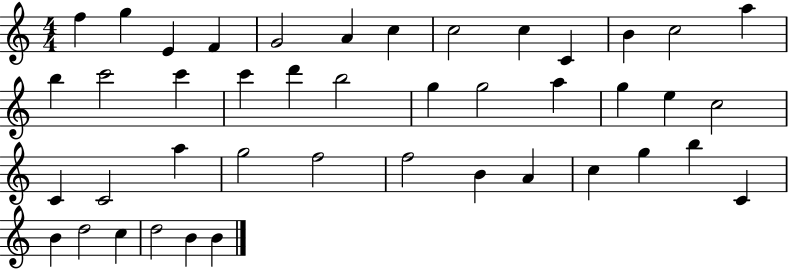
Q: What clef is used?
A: treble